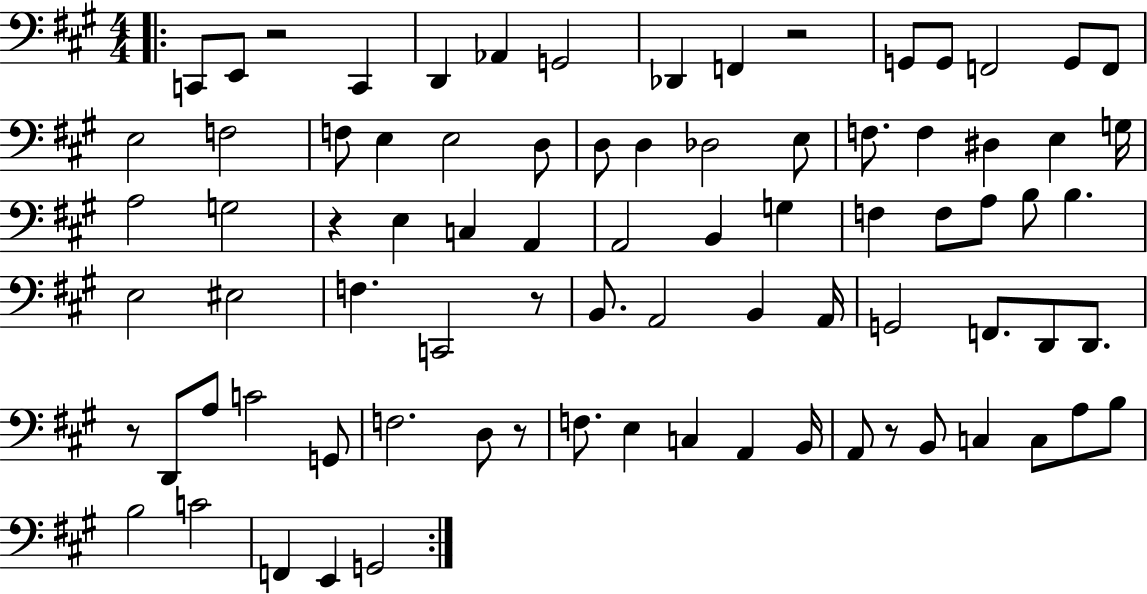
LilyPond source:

{
  \clef bass
  \numericTimeSignature
  \time 4/4
  \key a \major
  \repeat volta 2 { \bar ".|:" c,8 e,8 r2 c,4 | d,4 aes,4 g,2 | des,4 f,4 r2 | g,8 g,8 f,2 g,8 f,8 | \break e2 f2 | f8 e4 e2 d8 | d8 d4 des2 e8 | f8. f4 dis4 e4 g16 | \break a2 g2 | r4 e4 c4 a,4 | a,2 b,4 g4 | f4 f8 a8 b8 b4. | \break e2 eis2 | f4. c,2 r8 | b,8. a,2 b,4 a,16 | g,2 f,8. d,8 d,8. | \break r8 d,8 a8 c'2 g,8 | f2. d8 r8 | f8. e4 c4 a,4 b,16 | a,8 r8 b,8 c4 c8 a8 b8 | \break b2 c'2 | f,4 e,4 g,2 | }
}